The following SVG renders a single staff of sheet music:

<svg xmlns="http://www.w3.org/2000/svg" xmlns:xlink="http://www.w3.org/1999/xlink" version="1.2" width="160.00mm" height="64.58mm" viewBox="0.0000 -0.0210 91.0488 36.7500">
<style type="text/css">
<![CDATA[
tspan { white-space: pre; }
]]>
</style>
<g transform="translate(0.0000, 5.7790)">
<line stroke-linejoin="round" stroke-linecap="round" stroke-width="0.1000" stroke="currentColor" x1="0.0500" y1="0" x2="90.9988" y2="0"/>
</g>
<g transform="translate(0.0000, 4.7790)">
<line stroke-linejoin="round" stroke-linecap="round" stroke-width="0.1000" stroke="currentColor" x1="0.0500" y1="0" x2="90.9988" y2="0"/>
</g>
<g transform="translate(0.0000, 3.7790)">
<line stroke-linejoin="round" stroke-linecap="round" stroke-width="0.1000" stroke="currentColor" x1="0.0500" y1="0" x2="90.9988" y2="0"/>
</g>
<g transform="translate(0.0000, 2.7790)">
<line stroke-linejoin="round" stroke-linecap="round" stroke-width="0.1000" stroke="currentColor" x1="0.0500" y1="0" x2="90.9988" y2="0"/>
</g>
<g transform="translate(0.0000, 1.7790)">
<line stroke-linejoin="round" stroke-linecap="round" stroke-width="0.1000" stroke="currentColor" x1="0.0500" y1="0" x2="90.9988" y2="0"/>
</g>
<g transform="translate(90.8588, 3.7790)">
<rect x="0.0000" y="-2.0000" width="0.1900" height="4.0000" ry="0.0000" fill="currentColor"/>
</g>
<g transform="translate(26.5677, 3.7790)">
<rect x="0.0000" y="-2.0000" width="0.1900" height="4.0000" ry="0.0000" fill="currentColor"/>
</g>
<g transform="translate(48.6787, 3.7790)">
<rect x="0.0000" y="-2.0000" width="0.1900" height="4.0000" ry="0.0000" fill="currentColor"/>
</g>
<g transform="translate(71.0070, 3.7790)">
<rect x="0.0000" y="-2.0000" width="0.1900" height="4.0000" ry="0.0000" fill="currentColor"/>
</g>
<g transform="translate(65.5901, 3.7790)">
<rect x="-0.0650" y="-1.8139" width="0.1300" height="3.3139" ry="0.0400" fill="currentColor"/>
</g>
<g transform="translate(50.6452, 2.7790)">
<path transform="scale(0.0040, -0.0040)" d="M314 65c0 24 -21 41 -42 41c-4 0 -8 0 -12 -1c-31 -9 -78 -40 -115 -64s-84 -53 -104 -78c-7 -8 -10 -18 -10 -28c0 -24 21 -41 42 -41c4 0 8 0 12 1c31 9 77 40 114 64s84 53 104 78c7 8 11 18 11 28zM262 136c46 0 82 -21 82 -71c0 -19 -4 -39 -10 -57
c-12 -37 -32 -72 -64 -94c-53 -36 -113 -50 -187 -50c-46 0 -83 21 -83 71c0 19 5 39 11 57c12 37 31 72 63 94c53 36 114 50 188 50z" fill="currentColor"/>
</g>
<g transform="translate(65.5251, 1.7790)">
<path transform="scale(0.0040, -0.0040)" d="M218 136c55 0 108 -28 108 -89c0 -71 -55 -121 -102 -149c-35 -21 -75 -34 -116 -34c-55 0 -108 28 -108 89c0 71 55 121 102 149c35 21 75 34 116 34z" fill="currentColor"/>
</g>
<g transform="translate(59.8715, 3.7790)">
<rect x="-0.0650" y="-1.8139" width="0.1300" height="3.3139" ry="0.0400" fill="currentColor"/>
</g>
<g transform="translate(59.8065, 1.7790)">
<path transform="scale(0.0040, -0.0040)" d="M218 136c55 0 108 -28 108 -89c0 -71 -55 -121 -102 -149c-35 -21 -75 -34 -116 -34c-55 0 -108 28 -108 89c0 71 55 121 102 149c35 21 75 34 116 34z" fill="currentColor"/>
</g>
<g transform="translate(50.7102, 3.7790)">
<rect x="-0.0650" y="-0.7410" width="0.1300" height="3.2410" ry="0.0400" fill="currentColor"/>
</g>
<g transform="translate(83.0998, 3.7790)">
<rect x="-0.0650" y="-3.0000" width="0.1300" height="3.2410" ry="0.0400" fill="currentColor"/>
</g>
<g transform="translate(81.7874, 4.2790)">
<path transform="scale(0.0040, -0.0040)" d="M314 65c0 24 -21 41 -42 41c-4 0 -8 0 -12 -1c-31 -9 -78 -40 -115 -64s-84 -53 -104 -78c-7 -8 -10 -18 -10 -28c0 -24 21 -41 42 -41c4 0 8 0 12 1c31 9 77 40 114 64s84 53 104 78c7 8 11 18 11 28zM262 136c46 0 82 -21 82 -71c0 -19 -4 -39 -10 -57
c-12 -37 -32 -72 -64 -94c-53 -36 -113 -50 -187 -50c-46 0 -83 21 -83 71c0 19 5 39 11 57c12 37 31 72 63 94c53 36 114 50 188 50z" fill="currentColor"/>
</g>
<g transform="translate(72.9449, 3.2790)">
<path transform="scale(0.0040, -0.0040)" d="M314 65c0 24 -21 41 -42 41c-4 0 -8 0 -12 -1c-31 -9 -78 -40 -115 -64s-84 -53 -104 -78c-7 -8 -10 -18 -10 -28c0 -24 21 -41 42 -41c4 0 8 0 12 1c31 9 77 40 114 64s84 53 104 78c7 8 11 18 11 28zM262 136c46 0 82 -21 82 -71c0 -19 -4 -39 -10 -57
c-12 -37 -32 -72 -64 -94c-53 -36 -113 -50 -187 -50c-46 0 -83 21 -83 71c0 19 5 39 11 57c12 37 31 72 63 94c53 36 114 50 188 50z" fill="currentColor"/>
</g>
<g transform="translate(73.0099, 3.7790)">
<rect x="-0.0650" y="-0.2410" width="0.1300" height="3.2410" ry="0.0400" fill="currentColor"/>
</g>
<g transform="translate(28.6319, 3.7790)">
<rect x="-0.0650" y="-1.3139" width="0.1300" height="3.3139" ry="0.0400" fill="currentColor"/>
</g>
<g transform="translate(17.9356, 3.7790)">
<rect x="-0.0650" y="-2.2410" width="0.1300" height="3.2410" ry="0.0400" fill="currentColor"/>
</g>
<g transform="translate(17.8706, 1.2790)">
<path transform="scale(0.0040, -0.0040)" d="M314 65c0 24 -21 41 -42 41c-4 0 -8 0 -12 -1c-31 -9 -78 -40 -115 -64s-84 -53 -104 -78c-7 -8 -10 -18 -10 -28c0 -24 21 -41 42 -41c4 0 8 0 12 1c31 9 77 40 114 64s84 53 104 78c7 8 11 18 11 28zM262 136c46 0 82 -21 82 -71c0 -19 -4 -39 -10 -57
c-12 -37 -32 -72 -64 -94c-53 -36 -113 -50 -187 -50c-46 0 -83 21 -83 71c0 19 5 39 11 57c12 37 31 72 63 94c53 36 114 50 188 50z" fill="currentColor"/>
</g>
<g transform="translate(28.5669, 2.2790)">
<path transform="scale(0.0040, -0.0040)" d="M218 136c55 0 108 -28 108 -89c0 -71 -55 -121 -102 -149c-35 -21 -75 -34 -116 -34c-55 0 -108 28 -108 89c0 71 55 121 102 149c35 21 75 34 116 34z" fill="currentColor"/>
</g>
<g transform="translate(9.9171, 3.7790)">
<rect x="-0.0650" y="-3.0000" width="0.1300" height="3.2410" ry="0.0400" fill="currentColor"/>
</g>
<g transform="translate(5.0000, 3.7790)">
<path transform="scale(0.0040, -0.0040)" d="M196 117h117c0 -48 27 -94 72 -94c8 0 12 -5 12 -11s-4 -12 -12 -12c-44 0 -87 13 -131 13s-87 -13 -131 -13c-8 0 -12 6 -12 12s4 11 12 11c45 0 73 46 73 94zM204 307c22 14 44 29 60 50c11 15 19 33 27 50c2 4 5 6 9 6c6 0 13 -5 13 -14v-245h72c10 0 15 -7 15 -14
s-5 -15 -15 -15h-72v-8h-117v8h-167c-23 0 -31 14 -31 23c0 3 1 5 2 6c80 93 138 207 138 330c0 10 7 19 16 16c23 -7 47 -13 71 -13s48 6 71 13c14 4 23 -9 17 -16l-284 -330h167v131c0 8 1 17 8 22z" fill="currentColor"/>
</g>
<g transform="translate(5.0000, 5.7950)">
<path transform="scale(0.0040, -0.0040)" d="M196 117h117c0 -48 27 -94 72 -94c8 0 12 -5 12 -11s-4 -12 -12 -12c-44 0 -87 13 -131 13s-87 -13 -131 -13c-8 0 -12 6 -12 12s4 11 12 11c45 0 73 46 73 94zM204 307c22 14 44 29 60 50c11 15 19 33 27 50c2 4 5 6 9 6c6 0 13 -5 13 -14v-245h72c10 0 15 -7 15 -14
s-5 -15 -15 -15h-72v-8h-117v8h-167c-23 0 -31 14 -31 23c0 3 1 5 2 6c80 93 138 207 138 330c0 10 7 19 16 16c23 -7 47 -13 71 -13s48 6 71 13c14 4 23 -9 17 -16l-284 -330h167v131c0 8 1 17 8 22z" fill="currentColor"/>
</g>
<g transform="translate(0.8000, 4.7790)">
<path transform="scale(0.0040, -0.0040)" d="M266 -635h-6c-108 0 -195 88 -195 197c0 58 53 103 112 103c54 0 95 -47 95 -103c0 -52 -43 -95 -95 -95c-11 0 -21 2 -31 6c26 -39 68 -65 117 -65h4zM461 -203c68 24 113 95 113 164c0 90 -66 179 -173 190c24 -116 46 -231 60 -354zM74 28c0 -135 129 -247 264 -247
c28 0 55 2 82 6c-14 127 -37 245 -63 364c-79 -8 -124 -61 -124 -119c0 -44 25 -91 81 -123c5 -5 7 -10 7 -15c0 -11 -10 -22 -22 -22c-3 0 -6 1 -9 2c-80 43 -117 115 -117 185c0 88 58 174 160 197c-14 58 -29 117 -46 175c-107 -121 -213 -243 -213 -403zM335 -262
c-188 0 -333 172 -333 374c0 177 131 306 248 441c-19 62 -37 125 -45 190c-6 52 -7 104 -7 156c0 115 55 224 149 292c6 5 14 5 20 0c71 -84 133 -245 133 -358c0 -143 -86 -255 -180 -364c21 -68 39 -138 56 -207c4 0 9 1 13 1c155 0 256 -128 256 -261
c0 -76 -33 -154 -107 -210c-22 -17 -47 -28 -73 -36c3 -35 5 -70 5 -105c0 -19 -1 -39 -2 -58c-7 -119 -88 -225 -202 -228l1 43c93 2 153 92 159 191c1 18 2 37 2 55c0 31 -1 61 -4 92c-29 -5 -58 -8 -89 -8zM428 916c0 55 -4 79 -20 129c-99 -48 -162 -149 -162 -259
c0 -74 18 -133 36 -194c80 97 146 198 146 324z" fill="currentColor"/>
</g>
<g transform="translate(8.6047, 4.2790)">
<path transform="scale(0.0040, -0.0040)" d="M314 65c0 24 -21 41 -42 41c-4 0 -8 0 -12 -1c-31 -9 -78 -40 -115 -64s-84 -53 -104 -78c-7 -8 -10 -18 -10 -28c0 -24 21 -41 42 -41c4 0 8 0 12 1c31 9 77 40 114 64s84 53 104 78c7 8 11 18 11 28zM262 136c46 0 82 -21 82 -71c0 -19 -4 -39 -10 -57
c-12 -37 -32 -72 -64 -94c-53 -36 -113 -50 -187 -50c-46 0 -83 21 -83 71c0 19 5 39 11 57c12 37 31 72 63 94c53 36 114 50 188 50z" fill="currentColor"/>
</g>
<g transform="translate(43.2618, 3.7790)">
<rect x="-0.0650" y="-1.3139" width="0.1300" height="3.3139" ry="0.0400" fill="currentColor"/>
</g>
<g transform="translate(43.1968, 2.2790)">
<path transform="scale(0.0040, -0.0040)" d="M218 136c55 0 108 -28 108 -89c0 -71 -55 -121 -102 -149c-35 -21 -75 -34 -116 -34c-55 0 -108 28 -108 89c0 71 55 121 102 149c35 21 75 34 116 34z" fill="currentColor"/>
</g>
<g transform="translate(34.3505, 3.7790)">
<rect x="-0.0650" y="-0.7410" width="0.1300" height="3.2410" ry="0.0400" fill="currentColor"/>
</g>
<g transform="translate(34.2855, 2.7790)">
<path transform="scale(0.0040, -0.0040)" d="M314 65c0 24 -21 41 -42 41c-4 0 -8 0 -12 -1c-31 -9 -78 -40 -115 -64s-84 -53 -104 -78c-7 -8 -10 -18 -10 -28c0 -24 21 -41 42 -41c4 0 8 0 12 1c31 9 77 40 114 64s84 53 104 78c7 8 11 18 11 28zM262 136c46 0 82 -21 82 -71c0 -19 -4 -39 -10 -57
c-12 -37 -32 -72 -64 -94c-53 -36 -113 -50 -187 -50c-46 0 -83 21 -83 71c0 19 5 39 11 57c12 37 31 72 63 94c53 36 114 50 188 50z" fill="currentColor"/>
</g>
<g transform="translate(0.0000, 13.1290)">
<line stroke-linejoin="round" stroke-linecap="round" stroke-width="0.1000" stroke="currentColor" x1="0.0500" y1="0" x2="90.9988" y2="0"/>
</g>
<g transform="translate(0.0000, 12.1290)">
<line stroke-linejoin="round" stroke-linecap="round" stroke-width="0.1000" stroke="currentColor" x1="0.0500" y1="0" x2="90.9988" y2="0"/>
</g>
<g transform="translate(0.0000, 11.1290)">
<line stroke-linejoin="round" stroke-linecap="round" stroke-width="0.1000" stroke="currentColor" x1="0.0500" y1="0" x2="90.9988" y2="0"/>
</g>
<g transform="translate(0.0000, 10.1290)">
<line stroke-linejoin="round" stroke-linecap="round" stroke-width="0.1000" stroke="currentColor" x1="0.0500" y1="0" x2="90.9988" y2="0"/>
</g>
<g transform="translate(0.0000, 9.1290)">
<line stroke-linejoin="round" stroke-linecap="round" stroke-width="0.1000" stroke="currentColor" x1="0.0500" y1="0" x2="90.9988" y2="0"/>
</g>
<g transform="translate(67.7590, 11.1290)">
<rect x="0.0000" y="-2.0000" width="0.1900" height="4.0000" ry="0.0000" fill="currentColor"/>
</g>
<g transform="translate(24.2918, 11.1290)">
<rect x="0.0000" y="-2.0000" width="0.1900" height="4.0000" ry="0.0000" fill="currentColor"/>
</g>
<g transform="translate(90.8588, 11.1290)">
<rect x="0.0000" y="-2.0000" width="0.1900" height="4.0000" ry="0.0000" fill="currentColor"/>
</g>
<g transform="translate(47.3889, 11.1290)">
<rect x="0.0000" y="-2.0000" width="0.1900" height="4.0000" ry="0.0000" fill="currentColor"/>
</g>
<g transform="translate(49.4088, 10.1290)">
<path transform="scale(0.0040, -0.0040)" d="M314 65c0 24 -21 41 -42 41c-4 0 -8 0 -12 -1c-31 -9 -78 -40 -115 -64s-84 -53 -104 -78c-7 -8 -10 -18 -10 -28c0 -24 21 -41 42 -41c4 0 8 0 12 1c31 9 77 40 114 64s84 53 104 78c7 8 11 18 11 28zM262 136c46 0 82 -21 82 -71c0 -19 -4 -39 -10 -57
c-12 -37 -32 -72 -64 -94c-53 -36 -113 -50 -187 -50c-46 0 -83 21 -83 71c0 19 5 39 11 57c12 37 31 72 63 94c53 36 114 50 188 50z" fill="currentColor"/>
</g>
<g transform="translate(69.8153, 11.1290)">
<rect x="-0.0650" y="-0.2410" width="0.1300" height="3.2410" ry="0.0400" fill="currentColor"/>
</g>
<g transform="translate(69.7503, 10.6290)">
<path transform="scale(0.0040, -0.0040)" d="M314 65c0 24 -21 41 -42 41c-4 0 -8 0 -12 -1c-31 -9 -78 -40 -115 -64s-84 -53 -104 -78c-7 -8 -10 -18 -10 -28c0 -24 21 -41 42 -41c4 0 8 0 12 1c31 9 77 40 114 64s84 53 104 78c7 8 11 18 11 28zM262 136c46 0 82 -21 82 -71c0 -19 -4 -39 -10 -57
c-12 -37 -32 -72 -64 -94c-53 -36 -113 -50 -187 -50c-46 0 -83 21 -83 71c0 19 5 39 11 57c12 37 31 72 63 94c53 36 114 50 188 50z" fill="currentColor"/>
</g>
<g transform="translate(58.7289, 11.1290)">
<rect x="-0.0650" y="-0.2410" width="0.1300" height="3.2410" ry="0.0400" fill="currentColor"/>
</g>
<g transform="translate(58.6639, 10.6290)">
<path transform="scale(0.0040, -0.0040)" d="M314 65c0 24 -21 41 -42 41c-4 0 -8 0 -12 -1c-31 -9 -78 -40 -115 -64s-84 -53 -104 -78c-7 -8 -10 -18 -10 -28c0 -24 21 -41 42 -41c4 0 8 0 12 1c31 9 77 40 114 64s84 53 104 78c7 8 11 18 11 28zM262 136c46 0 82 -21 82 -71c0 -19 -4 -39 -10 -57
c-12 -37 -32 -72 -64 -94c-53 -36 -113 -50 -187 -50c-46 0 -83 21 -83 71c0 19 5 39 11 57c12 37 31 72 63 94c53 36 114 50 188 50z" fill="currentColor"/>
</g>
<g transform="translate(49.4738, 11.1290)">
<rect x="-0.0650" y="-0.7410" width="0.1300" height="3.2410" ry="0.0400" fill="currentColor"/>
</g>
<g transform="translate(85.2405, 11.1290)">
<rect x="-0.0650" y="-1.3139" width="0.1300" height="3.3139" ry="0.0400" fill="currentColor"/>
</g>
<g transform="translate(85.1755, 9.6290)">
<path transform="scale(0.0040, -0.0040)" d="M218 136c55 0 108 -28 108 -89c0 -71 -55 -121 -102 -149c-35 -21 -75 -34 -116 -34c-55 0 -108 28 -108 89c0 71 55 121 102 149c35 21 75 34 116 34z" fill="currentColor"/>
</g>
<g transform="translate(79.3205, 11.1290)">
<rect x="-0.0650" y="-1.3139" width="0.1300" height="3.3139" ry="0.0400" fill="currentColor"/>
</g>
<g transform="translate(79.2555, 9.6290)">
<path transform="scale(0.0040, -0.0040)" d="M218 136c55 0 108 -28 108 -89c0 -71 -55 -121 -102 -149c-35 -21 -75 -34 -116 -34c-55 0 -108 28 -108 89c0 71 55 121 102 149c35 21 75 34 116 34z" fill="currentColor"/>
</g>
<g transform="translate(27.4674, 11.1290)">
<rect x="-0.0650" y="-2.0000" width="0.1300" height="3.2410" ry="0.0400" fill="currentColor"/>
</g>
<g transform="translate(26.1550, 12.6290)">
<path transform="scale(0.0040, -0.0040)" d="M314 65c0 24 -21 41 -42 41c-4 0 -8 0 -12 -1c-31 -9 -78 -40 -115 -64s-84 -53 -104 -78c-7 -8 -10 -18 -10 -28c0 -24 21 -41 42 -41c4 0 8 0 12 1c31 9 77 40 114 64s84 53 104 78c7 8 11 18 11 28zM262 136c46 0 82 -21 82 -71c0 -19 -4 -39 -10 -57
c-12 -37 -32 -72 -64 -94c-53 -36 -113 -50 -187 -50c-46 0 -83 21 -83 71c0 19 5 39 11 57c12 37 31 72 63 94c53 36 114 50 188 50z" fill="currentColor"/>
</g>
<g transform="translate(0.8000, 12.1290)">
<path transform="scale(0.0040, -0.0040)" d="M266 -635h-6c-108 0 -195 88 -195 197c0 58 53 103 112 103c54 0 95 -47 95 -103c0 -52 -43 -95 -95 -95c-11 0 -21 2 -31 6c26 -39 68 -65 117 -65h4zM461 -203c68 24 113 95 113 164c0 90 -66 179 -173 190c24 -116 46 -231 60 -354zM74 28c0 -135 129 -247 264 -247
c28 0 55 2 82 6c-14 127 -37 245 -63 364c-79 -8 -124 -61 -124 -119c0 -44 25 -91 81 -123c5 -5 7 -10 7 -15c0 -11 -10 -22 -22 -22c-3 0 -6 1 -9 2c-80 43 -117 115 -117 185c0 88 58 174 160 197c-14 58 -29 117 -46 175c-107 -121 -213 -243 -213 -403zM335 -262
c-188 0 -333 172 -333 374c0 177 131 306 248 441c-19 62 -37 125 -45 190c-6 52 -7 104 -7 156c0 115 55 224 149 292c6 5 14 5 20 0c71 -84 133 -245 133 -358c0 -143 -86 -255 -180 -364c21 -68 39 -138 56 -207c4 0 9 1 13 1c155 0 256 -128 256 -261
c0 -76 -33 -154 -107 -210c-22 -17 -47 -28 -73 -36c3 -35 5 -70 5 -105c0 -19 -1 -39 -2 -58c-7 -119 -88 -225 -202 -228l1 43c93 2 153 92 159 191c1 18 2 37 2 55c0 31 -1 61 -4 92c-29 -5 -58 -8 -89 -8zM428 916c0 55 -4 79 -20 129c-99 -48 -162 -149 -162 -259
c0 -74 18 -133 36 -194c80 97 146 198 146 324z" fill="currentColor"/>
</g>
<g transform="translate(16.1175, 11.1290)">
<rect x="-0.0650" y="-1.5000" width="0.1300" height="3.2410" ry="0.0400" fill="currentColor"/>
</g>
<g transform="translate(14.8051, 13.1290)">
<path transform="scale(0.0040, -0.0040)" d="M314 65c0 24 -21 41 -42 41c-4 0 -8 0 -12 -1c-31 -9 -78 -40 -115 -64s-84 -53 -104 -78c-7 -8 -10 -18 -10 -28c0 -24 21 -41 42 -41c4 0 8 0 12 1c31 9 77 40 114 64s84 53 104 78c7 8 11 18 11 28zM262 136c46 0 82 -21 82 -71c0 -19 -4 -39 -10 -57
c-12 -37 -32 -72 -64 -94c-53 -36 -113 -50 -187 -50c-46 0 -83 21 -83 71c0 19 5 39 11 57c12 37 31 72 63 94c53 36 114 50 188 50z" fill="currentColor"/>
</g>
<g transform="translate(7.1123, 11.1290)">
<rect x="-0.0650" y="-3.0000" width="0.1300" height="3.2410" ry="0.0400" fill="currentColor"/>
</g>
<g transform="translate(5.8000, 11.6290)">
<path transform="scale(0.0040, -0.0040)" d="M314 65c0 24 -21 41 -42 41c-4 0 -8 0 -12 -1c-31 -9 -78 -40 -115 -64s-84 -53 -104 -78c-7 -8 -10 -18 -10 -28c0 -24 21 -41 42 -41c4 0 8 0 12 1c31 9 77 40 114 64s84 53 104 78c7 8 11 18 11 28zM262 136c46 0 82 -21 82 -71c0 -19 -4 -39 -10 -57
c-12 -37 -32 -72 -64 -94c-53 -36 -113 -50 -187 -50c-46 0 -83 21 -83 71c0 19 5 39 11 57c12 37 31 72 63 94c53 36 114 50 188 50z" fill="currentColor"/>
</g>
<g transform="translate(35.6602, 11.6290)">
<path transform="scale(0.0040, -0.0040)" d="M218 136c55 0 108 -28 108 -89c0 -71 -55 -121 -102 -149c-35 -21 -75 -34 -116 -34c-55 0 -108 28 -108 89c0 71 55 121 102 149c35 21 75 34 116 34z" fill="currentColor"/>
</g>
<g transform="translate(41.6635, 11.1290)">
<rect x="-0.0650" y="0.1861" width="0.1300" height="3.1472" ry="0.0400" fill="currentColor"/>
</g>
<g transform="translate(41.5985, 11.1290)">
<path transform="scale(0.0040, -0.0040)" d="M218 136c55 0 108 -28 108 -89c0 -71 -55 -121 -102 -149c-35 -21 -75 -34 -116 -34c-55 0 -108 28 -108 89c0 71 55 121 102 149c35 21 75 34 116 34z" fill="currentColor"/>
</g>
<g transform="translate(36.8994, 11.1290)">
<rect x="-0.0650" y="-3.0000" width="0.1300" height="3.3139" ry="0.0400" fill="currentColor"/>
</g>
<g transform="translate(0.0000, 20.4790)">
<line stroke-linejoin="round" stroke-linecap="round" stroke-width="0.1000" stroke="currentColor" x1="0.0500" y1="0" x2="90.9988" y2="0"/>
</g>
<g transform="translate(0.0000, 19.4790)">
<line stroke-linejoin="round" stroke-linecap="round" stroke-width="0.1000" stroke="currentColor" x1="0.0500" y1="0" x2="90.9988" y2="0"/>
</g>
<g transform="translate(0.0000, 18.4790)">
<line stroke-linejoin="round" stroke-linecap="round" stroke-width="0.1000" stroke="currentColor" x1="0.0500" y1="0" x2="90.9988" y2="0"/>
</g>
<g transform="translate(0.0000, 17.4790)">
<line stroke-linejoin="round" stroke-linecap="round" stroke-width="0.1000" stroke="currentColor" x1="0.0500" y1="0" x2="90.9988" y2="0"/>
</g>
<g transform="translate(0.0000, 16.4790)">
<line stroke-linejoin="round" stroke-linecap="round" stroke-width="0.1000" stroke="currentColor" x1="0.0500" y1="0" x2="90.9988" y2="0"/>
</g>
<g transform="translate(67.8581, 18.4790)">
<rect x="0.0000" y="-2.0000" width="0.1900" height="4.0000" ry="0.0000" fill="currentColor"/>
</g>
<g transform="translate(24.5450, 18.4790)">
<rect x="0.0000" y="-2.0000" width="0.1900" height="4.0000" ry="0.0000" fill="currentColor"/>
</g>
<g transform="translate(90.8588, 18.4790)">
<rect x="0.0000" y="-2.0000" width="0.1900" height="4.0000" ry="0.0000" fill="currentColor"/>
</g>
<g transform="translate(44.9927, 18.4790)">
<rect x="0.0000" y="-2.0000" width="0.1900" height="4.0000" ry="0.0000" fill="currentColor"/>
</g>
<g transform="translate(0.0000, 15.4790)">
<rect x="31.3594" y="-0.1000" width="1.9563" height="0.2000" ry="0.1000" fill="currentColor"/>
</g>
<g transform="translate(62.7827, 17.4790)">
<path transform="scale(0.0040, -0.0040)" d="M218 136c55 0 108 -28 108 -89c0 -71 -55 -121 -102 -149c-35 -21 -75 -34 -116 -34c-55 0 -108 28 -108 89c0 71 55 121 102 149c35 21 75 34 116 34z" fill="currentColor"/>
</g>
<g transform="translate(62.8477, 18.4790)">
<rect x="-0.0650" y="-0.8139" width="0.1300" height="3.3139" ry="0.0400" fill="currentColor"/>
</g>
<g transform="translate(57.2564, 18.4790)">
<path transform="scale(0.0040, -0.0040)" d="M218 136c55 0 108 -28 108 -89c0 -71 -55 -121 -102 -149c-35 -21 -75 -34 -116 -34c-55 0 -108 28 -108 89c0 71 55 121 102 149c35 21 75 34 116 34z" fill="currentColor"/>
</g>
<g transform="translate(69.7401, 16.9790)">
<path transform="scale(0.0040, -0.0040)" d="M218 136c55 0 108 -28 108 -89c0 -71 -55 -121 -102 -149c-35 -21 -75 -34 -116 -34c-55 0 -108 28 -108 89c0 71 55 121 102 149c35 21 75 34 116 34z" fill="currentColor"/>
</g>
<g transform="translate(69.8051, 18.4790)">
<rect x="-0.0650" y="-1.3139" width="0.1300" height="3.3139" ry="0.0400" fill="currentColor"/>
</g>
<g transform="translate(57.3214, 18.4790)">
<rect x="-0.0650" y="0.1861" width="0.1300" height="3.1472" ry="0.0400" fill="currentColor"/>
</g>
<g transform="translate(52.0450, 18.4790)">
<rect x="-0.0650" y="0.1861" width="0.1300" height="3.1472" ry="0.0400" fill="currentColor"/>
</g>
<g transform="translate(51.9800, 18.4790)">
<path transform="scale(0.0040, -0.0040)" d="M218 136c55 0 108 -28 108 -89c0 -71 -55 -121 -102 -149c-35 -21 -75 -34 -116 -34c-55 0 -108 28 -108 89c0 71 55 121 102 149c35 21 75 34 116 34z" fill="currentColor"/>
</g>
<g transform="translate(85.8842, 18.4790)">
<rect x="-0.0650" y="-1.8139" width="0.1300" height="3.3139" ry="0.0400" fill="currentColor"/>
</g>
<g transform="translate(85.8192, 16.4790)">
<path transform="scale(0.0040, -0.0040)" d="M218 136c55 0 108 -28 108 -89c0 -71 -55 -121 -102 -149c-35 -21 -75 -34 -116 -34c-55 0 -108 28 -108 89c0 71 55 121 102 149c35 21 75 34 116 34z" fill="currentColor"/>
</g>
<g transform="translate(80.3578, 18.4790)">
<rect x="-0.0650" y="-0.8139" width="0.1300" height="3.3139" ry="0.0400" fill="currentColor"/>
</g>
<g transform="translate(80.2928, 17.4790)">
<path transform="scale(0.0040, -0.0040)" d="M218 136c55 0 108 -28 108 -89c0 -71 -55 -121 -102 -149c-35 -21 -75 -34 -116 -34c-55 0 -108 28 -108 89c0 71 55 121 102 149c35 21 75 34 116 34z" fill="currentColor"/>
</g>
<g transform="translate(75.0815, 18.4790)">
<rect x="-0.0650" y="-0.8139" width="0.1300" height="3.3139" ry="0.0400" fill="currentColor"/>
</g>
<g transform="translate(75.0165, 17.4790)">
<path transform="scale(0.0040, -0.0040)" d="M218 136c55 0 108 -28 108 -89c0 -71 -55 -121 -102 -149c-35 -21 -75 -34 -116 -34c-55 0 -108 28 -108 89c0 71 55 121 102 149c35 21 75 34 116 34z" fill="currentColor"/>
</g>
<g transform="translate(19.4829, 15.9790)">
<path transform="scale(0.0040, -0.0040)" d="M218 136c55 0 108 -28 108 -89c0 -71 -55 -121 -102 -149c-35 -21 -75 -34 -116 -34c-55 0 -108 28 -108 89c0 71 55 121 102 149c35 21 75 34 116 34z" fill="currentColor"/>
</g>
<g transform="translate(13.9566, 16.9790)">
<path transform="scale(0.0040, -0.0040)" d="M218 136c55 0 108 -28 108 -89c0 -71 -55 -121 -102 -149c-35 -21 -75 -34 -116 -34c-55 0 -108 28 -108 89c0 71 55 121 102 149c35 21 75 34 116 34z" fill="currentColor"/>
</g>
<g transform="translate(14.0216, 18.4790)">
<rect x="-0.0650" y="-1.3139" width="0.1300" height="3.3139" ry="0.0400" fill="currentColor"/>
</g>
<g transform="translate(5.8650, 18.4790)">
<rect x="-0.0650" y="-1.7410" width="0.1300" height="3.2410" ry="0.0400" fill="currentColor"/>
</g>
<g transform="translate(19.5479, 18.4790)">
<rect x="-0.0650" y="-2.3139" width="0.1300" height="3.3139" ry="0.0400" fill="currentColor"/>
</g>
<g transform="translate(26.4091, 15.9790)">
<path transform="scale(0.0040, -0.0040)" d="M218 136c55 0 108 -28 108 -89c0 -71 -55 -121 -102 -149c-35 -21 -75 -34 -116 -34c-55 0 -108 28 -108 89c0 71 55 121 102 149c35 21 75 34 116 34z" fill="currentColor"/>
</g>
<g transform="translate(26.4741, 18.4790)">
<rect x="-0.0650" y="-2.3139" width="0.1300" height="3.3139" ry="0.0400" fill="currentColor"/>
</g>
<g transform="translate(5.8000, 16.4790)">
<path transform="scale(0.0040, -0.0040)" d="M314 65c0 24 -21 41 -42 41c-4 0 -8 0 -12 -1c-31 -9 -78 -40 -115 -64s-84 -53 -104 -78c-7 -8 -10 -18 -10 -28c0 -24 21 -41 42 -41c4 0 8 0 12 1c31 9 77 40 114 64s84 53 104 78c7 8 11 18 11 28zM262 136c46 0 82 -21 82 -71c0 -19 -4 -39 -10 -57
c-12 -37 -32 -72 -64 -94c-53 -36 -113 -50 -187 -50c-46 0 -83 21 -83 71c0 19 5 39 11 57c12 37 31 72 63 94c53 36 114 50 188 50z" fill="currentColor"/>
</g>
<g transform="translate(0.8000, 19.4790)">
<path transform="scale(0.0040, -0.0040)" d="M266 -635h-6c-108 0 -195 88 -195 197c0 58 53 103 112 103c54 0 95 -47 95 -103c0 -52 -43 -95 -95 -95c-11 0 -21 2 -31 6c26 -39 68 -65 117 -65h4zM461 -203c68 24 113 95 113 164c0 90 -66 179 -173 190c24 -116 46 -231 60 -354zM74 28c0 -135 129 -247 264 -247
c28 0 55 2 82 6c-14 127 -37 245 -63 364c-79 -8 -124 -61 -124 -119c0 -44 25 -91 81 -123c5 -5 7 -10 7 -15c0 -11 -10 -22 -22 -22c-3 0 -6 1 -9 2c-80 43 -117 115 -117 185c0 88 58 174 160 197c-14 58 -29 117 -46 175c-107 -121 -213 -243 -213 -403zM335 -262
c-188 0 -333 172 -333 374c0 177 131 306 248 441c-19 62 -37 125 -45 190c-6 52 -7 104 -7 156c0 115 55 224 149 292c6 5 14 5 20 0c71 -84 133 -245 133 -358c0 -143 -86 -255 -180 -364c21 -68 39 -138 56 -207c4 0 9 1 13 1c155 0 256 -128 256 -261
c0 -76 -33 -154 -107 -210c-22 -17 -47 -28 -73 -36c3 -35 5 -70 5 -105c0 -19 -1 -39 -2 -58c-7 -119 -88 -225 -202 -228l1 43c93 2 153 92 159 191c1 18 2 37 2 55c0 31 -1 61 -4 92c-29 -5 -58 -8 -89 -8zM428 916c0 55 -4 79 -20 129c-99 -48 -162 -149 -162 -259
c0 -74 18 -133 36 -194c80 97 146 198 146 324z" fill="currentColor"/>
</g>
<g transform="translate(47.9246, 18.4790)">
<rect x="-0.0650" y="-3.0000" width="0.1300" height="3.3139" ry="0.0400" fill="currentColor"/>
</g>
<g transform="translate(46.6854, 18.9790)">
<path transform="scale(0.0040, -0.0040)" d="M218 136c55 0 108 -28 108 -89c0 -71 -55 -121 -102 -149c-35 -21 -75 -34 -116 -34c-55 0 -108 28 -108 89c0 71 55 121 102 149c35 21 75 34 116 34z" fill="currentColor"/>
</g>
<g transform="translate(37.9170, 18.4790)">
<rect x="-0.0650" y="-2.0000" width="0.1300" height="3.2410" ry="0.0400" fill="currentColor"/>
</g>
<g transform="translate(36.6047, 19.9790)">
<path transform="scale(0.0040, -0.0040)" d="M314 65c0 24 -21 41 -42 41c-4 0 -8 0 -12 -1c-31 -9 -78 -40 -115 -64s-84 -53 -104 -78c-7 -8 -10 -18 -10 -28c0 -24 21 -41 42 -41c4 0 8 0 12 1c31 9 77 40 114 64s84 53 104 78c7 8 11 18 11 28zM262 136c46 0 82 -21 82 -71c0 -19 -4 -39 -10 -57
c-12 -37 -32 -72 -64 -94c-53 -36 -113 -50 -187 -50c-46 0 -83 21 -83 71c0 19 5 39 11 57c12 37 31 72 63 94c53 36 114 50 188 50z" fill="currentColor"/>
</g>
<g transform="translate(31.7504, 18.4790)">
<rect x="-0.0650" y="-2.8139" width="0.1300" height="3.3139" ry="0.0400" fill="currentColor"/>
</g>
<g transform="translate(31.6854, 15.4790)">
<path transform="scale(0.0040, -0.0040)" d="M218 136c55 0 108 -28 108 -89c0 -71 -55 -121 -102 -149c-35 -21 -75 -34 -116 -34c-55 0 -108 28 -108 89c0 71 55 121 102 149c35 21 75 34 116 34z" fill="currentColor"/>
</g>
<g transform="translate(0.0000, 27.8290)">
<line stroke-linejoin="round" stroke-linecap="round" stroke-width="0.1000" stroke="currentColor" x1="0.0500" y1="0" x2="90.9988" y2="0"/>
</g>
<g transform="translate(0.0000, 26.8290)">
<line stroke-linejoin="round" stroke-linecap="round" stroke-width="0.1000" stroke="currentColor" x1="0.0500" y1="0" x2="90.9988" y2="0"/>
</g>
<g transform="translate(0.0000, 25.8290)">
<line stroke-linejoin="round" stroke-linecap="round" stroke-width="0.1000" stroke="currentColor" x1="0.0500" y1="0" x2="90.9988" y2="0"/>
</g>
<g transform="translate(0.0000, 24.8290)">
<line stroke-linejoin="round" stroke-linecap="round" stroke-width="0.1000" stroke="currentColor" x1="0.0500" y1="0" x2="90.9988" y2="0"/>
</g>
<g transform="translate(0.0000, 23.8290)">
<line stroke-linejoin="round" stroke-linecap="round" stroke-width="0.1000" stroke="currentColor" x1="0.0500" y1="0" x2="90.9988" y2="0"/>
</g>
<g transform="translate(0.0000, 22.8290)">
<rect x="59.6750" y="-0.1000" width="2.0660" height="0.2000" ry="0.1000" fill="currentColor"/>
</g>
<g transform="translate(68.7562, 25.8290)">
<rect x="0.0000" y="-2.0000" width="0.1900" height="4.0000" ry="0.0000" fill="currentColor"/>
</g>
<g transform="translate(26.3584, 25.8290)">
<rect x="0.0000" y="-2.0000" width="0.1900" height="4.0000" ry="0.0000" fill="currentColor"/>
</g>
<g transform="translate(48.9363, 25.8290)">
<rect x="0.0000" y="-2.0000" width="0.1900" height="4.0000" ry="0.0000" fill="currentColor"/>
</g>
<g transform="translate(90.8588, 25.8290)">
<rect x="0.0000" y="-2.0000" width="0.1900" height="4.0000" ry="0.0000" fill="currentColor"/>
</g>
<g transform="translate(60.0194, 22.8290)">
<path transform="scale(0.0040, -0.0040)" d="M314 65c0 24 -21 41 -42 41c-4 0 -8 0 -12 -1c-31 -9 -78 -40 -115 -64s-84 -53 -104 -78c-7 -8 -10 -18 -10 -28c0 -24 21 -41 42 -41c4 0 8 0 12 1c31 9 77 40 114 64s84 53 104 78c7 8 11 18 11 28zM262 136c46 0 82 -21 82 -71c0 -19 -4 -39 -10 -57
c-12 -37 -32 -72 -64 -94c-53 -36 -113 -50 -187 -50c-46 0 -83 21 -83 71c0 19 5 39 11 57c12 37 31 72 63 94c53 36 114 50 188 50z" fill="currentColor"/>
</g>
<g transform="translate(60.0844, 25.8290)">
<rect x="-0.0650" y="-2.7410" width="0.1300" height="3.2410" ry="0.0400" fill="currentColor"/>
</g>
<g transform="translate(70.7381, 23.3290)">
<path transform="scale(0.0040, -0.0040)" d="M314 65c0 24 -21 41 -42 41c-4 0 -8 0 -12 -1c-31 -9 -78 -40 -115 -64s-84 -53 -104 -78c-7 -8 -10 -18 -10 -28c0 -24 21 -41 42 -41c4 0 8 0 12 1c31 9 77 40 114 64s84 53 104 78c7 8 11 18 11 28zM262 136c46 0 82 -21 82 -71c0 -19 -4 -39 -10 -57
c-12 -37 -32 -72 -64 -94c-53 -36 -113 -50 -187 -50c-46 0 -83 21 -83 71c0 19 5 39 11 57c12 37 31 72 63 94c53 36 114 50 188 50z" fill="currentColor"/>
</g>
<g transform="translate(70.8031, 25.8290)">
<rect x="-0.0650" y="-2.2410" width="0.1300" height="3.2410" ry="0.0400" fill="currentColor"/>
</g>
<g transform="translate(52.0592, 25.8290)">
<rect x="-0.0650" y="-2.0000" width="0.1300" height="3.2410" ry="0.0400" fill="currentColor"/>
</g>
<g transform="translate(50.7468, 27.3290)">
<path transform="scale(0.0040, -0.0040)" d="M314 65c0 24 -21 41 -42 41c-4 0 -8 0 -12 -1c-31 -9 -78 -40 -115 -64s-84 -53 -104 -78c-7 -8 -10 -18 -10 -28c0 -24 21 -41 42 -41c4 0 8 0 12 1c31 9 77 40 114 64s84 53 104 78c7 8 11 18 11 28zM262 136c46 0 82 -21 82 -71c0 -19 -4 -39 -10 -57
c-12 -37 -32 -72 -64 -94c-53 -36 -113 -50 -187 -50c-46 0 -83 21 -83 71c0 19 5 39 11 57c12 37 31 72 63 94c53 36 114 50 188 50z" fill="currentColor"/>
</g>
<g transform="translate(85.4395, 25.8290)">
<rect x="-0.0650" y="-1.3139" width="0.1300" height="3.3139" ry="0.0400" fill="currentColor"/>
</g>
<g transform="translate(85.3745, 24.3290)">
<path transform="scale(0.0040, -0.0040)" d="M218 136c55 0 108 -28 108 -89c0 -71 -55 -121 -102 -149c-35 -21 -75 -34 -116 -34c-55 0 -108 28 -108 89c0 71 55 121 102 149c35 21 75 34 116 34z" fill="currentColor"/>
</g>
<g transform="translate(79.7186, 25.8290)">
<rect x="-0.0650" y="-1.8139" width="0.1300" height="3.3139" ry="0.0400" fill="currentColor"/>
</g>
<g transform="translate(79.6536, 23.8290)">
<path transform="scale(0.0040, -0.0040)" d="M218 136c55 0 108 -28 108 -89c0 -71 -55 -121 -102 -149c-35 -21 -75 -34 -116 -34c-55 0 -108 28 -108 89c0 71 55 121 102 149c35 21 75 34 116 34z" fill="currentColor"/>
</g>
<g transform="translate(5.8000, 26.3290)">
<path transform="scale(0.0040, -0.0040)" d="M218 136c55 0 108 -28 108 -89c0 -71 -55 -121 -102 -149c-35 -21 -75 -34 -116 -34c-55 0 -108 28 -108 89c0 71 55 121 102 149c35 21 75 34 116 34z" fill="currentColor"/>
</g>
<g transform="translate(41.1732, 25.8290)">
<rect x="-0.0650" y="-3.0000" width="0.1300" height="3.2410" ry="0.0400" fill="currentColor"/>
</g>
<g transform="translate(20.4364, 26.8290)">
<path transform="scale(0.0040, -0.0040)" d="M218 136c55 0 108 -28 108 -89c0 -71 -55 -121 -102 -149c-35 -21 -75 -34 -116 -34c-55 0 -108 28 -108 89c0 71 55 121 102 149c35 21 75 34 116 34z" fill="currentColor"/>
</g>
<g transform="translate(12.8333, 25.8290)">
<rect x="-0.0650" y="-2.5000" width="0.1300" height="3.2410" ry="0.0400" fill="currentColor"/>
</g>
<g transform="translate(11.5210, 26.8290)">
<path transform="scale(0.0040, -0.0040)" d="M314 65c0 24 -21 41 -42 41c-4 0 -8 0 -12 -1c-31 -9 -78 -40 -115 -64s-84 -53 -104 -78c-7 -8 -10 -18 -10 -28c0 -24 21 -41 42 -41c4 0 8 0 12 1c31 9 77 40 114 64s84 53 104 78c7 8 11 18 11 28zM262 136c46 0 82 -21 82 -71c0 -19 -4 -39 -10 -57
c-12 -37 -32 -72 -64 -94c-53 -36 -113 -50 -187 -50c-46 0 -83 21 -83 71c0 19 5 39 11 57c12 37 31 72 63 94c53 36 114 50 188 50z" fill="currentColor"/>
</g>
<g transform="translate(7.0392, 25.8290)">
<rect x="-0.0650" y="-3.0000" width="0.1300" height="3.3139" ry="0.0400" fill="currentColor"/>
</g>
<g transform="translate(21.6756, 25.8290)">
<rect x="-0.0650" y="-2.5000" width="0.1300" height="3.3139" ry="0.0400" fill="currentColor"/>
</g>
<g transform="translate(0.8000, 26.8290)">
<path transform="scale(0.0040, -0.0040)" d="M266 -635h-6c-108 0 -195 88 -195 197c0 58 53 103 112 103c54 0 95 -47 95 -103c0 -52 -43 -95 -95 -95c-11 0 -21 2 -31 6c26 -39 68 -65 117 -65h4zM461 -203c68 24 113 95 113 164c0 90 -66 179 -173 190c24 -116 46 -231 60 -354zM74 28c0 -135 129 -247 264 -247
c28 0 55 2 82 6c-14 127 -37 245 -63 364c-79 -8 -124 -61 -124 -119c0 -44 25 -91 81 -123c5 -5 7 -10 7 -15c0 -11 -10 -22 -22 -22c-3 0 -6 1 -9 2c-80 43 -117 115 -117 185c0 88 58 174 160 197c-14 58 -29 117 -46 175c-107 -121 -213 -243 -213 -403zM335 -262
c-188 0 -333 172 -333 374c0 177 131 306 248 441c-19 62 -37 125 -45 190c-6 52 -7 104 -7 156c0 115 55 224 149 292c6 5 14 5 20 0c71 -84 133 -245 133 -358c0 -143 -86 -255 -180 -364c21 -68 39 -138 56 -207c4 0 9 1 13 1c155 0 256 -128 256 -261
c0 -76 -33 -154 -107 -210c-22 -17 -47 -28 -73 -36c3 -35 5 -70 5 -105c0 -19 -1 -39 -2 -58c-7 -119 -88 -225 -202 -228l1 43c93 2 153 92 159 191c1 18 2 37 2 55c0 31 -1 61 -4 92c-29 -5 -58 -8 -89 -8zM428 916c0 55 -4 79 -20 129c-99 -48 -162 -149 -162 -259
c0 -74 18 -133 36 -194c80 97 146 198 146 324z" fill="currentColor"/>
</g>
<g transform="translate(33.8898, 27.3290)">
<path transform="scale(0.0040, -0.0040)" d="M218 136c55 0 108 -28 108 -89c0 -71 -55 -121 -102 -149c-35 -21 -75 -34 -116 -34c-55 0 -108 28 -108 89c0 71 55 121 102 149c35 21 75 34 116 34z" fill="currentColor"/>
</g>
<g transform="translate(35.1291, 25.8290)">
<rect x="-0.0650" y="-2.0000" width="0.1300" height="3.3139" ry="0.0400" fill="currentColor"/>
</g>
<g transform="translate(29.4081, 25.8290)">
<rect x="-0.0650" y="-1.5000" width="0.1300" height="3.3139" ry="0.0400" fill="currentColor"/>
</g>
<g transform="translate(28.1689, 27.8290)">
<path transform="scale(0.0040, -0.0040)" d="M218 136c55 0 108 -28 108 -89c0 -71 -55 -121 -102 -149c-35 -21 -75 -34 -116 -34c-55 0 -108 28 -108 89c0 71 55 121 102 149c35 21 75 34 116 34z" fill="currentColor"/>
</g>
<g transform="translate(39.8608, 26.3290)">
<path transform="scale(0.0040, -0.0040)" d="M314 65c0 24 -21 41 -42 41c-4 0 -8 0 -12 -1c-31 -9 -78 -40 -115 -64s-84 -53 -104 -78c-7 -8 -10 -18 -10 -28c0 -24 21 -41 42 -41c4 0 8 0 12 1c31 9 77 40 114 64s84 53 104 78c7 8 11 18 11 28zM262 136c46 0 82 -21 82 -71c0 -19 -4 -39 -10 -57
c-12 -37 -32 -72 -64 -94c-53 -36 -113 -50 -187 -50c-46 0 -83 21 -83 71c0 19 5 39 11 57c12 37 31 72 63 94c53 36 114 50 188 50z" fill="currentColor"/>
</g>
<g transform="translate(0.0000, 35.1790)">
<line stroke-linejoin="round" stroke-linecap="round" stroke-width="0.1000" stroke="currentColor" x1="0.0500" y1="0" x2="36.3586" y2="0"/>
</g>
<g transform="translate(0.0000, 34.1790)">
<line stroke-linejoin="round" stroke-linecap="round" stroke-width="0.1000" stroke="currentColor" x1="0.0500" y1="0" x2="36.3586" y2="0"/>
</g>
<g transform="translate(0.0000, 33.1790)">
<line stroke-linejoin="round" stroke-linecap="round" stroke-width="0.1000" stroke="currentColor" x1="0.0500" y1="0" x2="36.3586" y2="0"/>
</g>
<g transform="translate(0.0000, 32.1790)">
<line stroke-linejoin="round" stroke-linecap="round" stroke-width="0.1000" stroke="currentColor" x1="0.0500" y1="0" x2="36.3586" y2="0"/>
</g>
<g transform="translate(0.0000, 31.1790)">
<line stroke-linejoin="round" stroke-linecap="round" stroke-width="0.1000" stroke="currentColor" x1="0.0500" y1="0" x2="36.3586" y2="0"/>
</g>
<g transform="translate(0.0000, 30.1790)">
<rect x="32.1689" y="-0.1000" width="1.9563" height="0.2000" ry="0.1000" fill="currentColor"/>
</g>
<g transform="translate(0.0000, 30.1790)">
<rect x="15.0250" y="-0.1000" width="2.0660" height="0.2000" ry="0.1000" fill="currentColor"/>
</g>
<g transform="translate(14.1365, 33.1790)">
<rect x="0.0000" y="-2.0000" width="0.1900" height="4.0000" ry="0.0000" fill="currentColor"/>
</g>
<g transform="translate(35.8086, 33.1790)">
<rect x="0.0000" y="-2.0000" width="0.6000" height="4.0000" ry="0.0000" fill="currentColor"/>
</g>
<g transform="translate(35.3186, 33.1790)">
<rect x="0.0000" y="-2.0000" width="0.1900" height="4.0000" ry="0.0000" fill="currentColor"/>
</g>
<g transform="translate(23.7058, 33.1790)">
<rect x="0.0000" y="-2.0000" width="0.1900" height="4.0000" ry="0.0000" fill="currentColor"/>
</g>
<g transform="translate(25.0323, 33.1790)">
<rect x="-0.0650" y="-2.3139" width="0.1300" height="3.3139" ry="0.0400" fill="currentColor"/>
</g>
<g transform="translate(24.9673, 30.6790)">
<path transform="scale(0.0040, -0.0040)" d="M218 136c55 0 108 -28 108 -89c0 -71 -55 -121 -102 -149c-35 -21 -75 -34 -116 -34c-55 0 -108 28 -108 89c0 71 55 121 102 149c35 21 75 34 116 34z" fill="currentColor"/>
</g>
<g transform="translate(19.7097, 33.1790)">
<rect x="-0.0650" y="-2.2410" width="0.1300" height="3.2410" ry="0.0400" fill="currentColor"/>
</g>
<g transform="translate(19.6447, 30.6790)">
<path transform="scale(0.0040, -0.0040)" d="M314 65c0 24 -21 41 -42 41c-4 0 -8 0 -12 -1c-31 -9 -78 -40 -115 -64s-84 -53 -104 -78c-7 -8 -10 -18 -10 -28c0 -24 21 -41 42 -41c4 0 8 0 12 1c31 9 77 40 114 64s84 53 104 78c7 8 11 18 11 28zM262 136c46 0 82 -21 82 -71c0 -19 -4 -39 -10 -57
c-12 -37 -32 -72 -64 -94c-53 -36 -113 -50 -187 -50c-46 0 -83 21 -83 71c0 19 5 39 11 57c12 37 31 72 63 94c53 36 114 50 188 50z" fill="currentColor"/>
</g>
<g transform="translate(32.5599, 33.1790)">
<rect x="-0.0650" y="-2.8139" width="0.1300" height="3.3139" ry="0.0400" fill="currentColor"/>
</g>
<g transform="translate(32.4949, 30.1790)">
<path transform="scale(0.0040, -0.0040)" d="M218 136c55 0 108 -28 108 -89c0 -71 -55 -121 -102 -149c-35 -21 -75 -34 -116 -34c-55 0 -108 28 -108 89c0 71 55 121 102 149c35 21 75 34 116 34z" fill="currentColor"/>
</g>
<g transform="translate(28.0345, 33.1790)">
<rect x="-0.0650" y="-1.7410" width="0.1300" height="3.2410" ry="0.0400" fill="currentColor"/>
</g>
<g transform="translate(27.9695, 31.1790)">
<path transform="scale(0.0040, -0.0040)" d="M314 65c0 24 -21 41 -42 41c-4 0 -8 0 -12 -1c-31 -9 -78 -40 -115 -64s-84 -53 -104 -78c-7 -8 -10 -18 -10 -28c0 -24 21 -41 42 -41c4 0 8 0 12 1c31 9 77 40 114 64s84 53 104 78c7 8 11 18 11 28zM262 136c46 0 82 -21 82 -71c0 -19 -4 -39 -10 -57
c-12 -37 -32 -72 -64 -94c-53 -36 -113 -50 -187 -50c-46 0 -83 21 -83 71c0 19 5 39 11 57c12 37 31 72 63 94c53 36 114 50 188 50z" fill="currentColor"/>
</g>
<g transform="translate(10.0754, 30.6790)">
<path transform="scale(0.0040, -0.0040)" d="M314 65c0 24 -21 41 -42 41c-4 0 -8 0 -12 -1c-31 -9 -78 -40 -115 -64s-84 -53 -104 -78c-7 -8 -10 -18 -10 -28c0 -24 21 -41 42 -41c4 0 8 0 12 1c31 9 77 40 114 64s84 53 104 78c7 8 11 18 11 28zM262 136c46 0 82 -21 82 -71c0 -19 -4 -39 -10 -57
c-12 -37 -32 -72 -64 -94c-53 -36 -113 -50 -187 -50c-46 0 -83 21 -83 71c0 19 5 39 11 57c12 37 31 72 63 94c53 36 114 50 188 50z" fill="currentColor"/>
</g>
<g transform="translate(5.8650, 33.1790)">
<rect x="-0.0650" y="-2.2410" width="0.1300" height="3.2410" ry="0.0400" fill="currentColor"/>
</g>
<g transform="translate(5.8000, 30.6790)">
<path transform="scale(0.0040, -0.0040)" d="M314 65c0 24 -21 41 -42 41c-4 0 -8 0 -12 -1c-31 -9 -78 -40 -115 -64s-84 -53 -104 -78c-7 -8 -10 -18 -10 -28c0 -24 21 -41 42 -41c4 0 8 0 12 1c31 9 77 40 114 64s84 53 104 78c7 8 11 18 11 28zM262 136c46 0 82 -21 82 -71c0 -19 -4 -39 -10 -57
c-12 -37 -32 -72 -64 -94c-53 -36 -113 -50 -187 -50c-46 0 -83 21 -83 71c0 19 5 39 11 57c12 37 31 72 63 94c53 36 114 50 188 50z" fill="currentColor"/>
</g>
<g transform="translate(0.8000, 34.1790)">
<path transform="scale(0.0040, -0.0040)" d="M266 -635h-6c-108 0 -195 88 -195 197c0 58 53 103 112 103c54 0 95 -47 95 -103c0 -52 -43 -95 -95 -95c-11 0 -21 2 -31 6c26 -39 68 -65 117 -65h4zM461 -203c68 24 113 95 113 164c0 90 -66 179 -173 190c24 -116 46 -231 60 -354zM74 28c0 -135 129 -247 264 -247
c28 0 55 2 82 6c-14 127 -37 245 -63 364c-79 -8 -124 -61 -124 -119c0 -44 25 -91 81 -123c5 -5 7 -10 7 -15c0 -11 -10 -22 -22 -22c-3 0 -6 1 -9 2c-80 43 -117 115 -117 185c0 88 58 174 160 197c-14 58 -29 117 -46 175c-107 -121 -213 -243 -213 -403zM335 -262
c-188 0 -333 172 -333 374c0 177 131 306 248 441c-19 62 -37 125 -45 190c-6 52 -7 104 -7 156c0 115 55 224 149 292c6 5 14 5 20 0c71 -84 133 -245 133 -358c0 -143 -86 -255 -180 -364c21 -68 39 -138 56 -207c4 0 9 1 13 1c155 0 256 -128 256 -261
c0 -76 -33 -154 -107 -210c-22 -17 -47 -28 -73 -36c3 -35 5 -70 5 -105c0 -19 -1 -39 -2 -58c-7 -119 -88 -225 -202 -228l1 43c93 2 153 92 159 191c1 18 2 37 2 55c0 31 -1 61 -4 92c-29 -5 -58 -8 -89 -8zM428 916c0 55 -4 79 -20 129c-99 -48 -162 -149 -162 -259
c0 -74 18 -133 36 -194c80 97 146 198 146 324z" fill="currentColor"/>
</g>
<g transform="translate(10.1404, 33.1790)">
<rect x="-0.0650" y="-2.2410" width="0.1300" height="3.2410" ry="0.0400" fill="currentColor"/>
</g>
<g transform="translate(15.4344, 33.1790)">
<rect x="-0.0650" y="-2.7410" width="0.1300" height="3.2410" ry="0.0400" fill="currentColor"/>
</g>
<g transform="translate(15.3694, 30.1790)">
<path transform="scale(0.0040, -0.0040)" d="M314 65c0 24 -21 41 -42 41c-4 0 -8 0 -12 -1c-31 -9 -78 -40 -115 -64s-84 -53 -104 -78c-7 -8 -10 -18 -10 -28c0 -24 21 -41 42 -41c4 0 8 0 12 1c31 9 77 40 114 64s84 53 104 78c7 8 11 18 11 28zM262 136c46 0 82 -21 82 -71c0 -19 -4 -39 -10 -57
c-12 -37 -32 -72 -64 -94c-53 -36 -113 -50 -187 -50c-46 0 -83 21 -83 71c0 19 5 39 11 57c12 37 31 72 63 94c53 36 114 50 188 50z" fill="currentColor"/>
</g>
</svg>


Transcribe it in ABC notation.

X:1
T:
M:4/4
L:1/8
K:C
A4 g4 | e2 d4 e2 | d4 f2 f2 | c4 A4 |
A4 E4 | F4 A2 B2 | d4 c4 | c4 e2 e2 |
f4 e2 g2 | g2 a2 F4 | A2 B2 B2 d2 | e2 d2 d2 f2 |
A2 G4 G2 | E2 F2 A4 | F4 a4 | g4 f2 e2 |
g4 g4 | a4 g4 | g2 f4 a2 |]